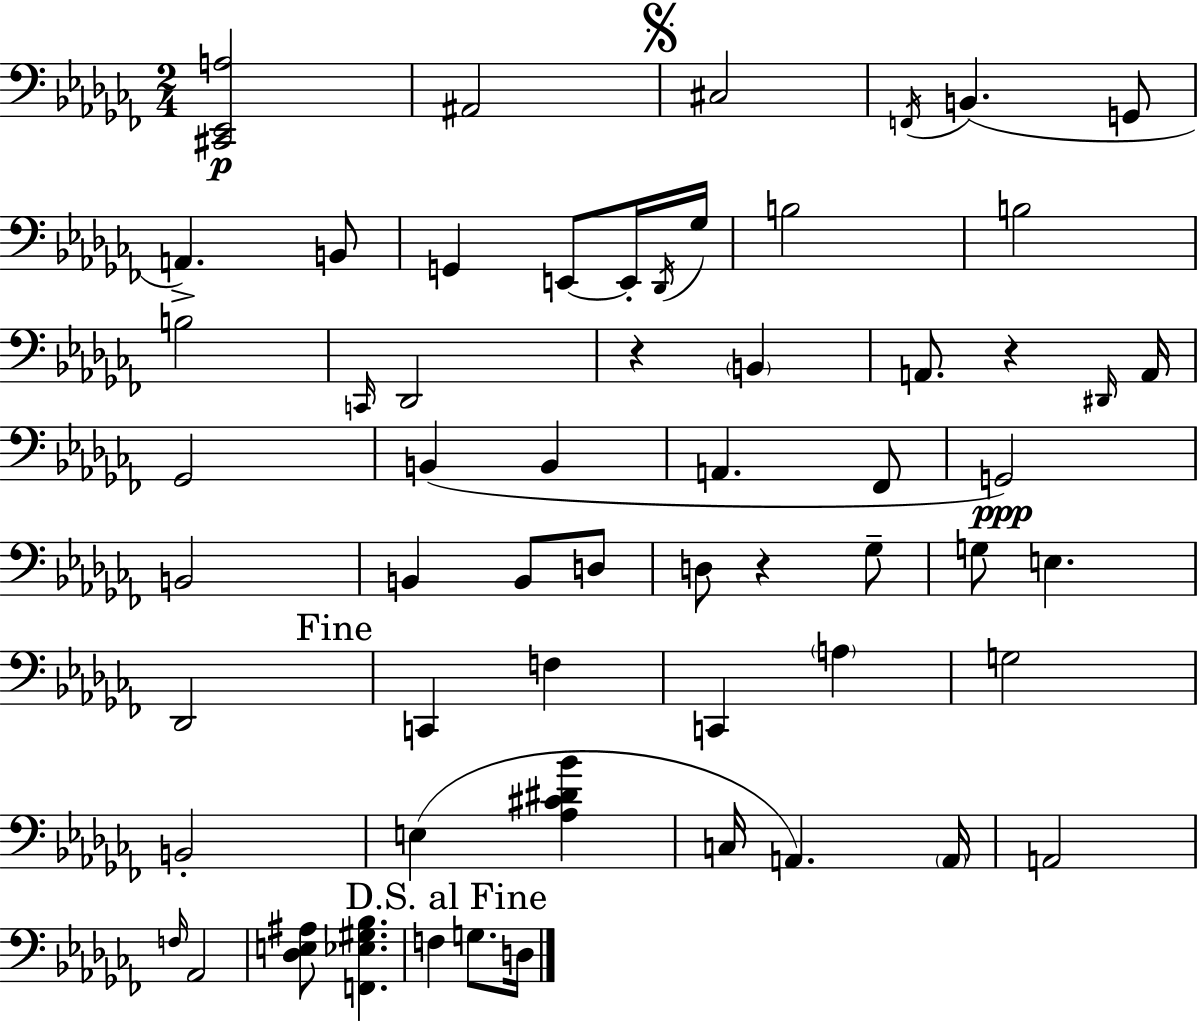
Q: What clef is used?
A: bass